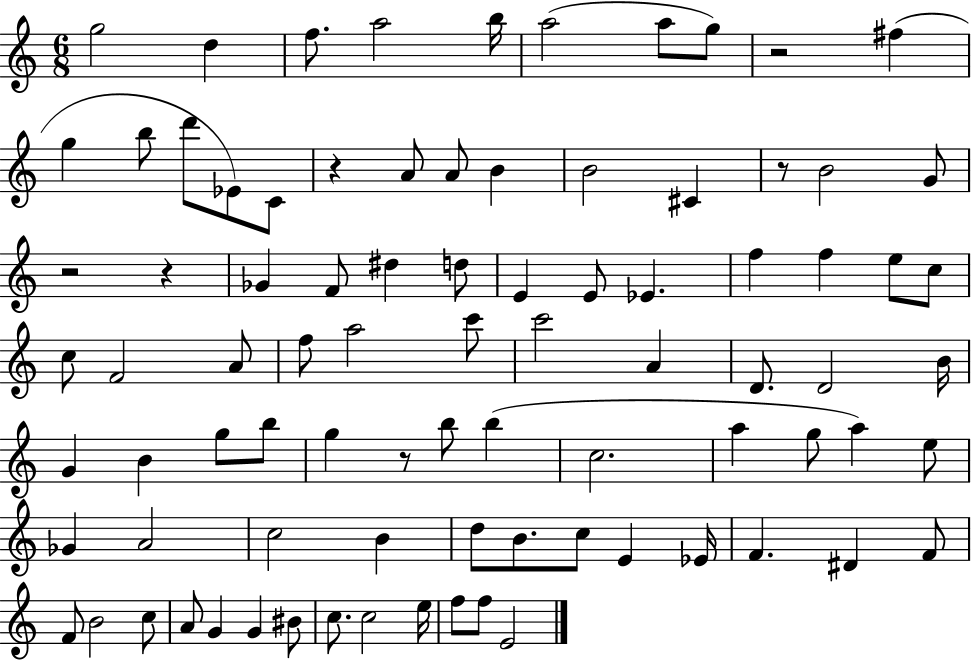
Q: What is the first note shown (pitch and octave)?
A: G5